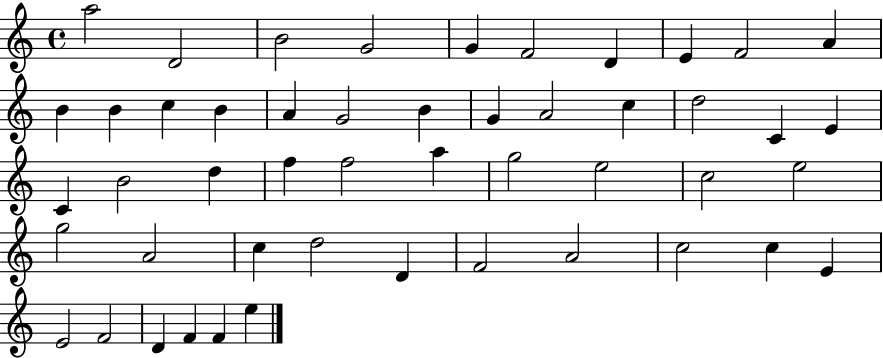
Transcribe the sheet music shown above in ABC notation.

X:1
T:
M:C
L:1/8
K:C
a4 D4 | B4 G4 | G2 F4 D2 | E2 F4 A2 |
B2 B2 c2 B2 | A2 G4 B2 | G2 A4 c2 | d4 C2 E2 |
C2 B4 d2 | f2 f4 a2 | g4 e4 | c4 e4 |
g4 A4 | c2 d4 D2 | F4 A4 | c4 c2 E2 |
E4 F4 | D2 F2 F2 e2 |]